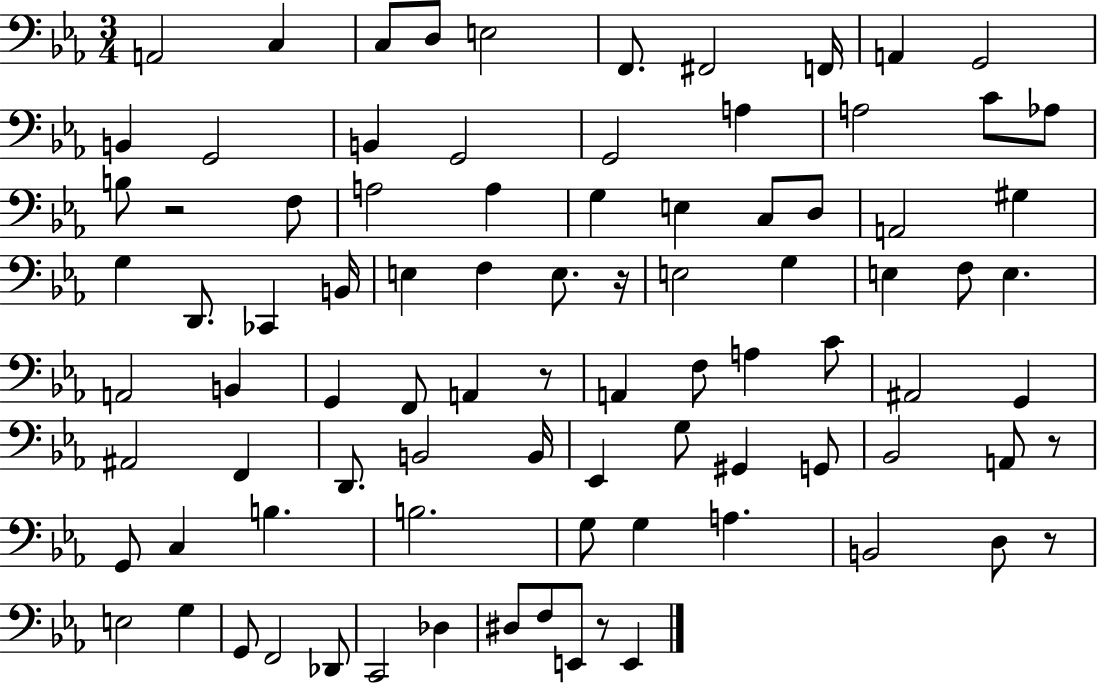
{
  \clef bass
  \numericTimeSignature
  \time 3/4
  \key ees \major
  a,2 c4 | c8 d8 e2 | f,8. fis,2 f,16 | a,4 g,2 | \break b,4 g,2 | b,4 g,2 | g,2 a4 | a2 c'8 aes8 | \break b8 r2 f8 | a2 a4 | g4 e4 c8 d8 | a,2 gis4 | \break g4 d,8. ces,4 b,16 | e4 f4 e8. r16 | e2 g4 | e4 f8 e4. | \break a,2 b,4 | g,4 f,8 a,4 r8 | a,4 f8 a4 c'8 | ais,2 g,4 | \break ais,2 f,4 | d,8. b,2 b,16 | ees,4 g8 gis,4 g,8 | bes,2 a,8 r8 | \break g,8 c4 b4. | b2. | g8 g4 a4. | b,2 d8 r8 | \break e2 g4 | g,8 f,2 des,8 | c,2 des4 | dis8 f8 e,8 r8 e,4 | \break \bar "|."
}